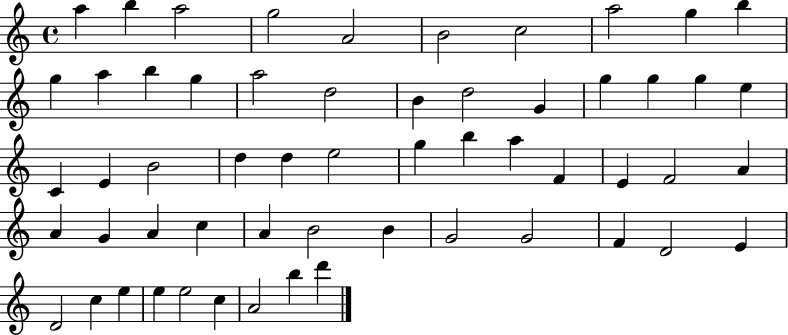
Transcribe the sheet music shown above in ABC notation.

X:1
T:
M:C
L:1/8
K:C
a2 b2 a4 | g4 A4 | B4 c4 | a4 g2 b2 |
g2 a2 b2 g2 | a4 d4 | B2 d4 G2 | g2 g2 g2 e2 |
C2 E2 B4 | d2 d2 e4 | g2 b2 a2 F2 | E2 F4 A2 |
A2 G2 A2 c2 | A2 B4 B2 | G4 G4 | F2 D4 E2 |
D4 c2 e2 | e2 e4 c2 | A4 b2 d'2 |]